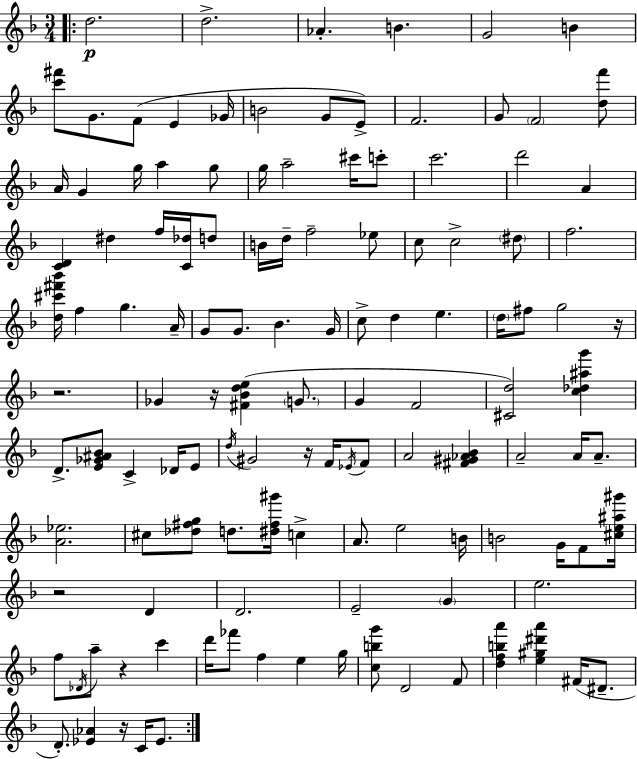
X:1
T:
M:3/4
L:1/8
K:F
|: !p!d6 | !accent!d6 | ._A3 =B3 | G4 =B2 |
[c'^f'] G3/2 (=F E2 _G/2 | =B4 G !accent!E) | F6 | G F4 [df'] |
A/2 G2 g/2 a2 g | g/2 !tenuto!a4 ^c'/2 .=c' | c'6 | d'4 A2 |
[CD]2 ^d2 f/2 [C_d]/2 =d | =B/2 !tenuto!d/2 !tenuto!f4 _e | c !accent!c4 ^d | f6 |
[d^c'^f'b']/2 =f2 g3 !tenuto!A/2 | G G3/2 B3 G/2 | !accent!c d2 e3 | d/2 ^f g4 z/2 |
z6 | _G2 z/2 ([^FBde]2 =G3/2 | G2 F4 | [^Cd]4) [=c_d^ag']2 |
!accent!D3/2 [E_G^AB] !accent!C2 _D/2 E | {/d/2} ^G4 z/2 F/2 {/_E/2} F | A4 [^F^G_AB]2 | !tenuto!A4 A/2 !tenuto!A3/2 |
[A_e]6 | ^c [_d^fg] =d3/2 [^d^f^g']/2 !accent!=c2 | A3/2 e4 =B/2 | =B4 G/2 F [^ce^a^g']/2 |
z4 D2 | D6 | !tenuto!E4 G2 | e6 |
f {/_D/2} !tenuto!a z2 c'2 | d'/2 _f' =f2 e2 g/2 | [c=bg'] D4 F | [df=ba']2 [e^g^d'a']2 (^F/2 !tenuto!^D3/2 |
.D3/2) [_E_A]2 z/2 C/2 _E3/2 :|